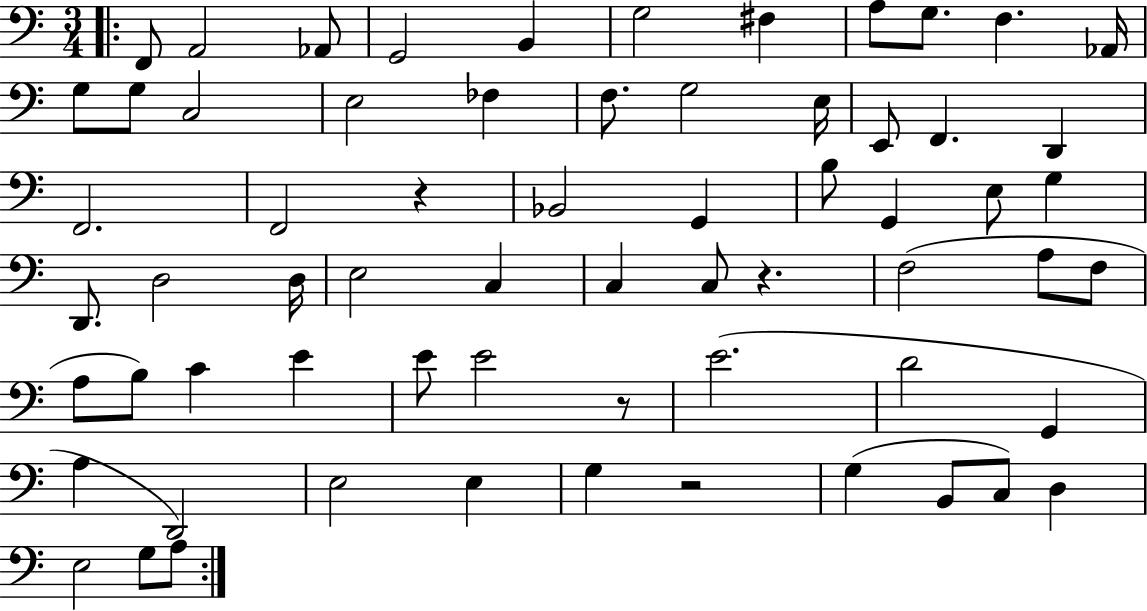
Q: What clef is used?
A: bass